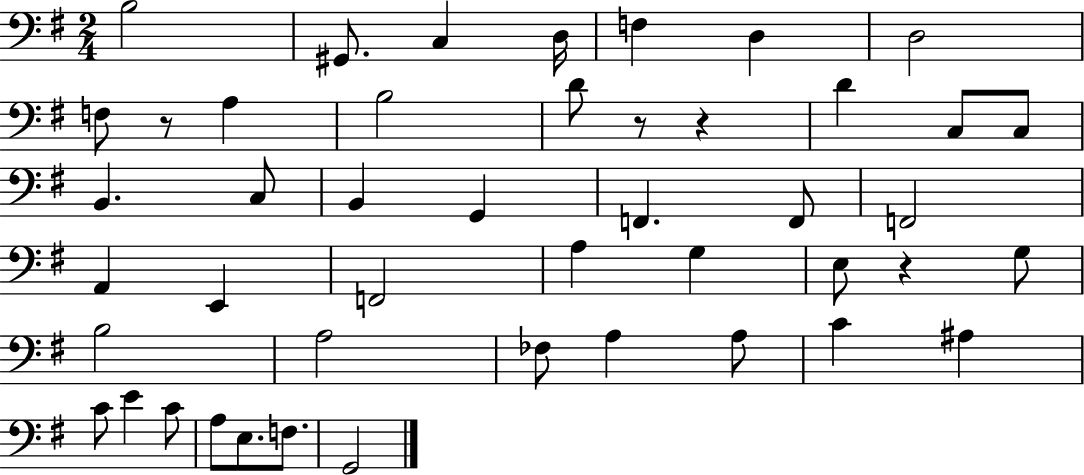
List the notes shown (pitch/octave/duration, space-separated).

B3/h G#2/e. C3/q D3/s F3/q D3/q D3/h F3/e R/e A3/q B3/h D4/e R/e R/q D4/q C3/e C3/e B2/q. C3/e B2/q G2/q F2/q. F2/e F2/h A2/q E2/q F2/h A3/q G3/q E3/e R/q G3/e B3/h A3/h Fb3/e A3/q A3/e C4/q A#3/q C4/e E4/q C4/e A3/e E3/e. F3/e. G2/h